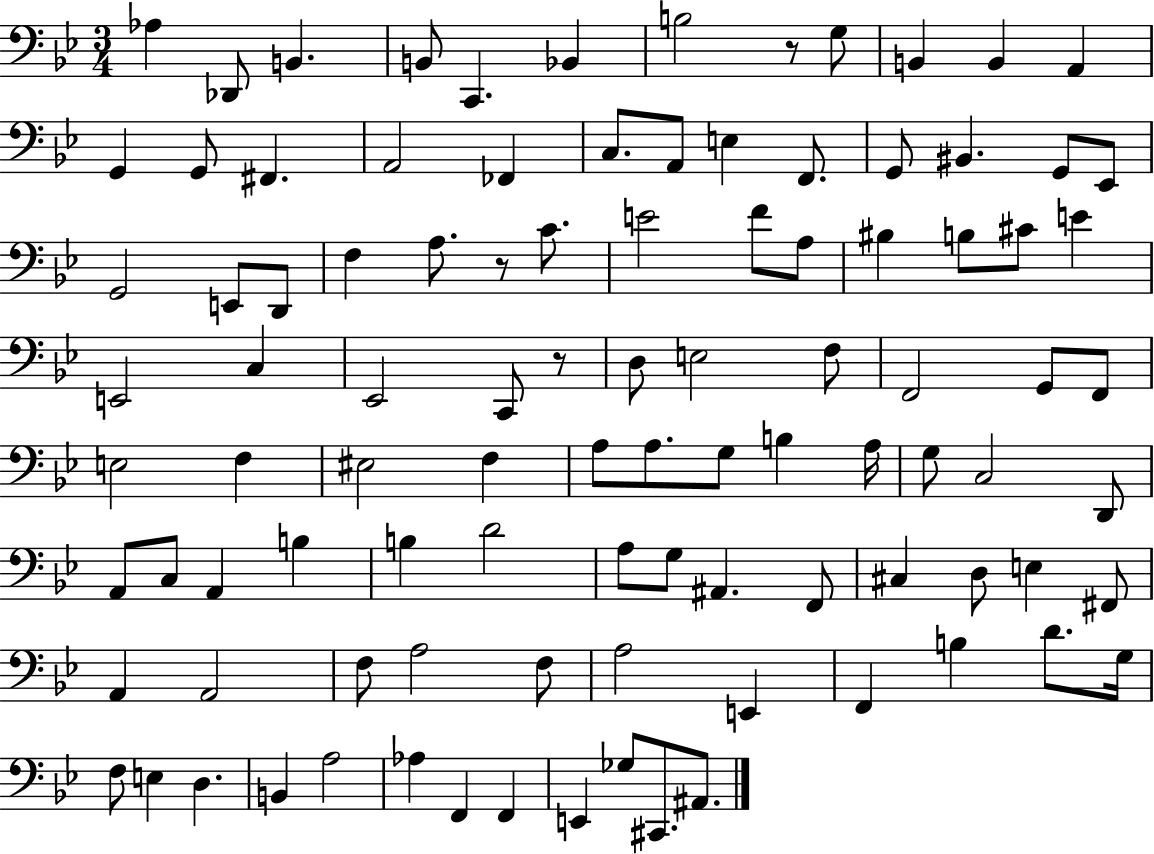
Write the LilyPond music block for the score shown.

{
  \clef bass
  \numericTimeSignature
  \time 3/4
  \key bes \major
  aes4 des,8 b,4. | b,8 c,4. bes,4 | b2 r8 g8 | b,4 b,4 a,4 | \break g,4 g,8 fis,4. | a,2 fes,4 | c8. a,8 e4 f,8. | g,8 bis,4. g,8 ees,8 | \break g,2 e,8 d,8 | f4 a8. r8 c'8. | e'2 f'8 a8 | bis4 b8 cis'8 e'4 | \break e,2 c4 | ees,2 c,8 r8 | d8 e2 f8 | f,2 g,8 f,8 | \break e2 f4 | eis2 f4 | a8 a8. g8 b4 a16 | g8 c2 d,8 | \break a,8 c8 a,4 b4 | b4 d'2 | a8 g8 ais,4. f,8 | cis4 d8 e4 fis,8 | \break a,4 a,2 | f8 a2 f8 | a2 e,4 | f,4 b4 d'8. g16 | \break f8 e4 d4. | b,4 a2 | aes4 f,4 f,4 | e,4 ges8 cis,8. ais,8. | \break \bar "|."
}